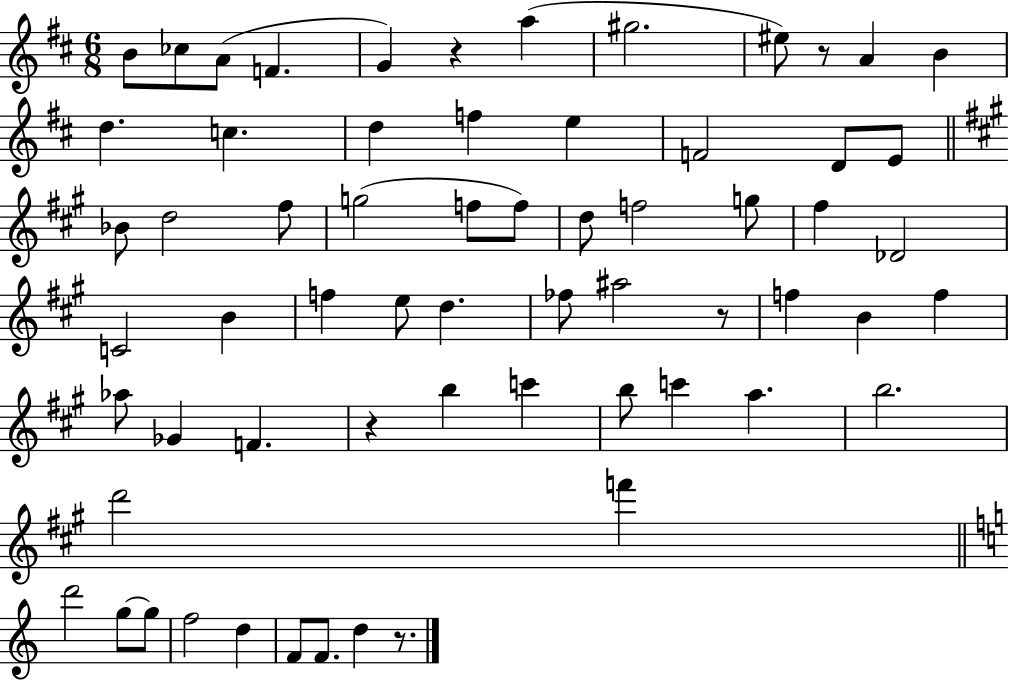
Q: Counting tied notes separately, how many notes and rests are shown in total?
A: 63